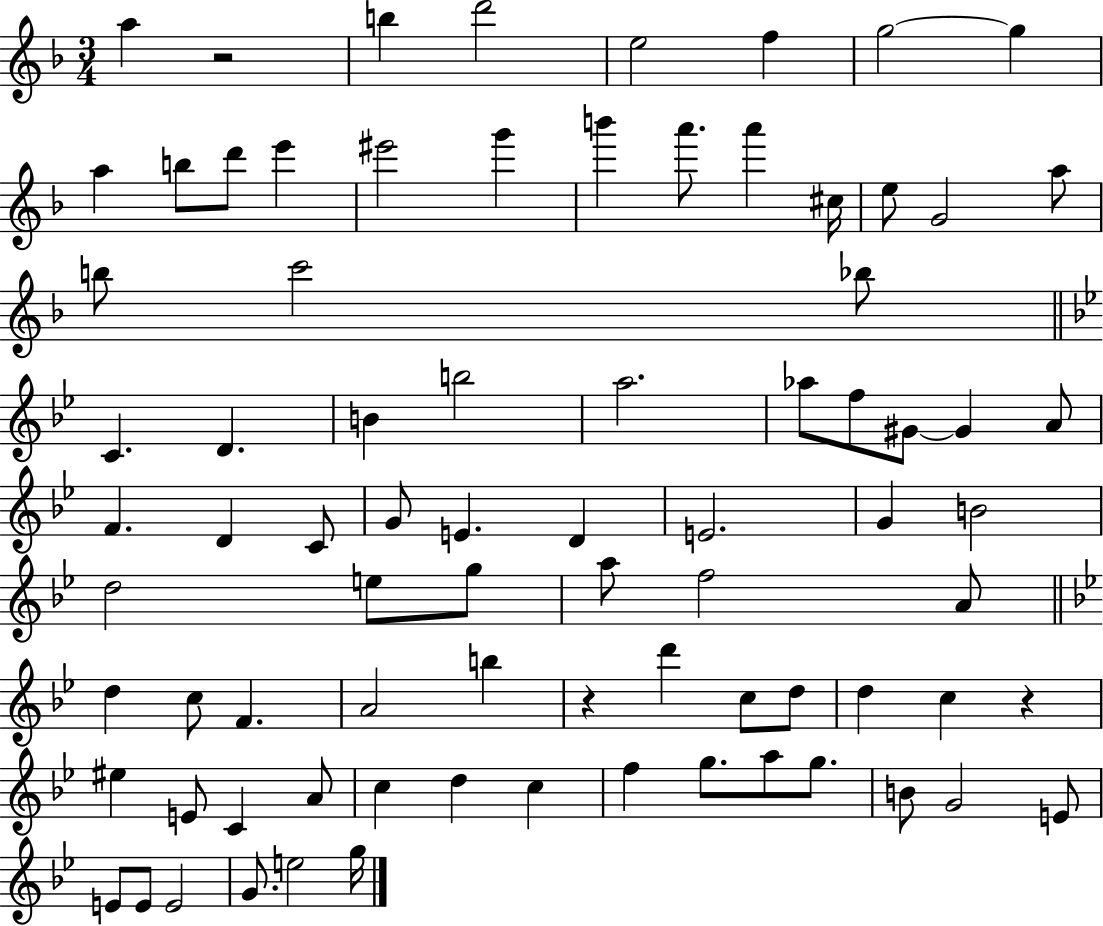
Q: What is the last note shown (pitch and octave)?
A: G5